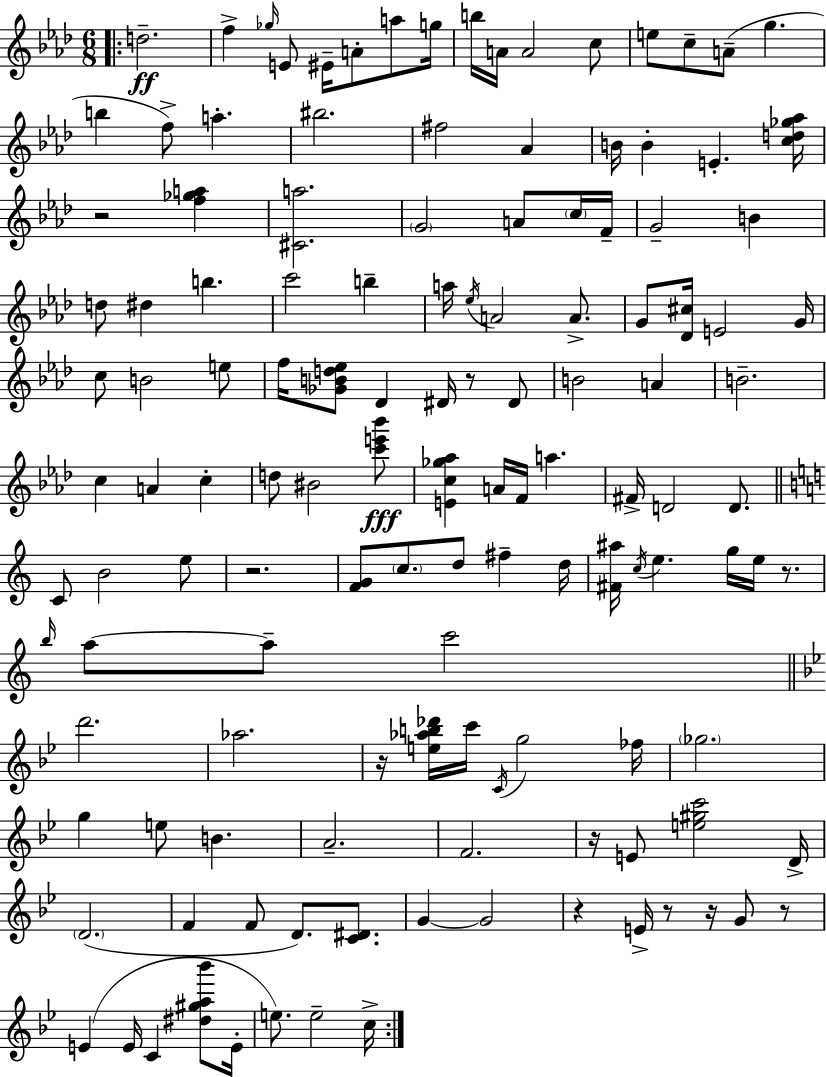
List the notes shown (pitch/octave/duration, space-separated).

D5/h. F5/q {Gb5/s} E4/e E#4/s A4/e A5/e G5/s B5/s A4/s A4/h C5/e E5/e C5/e A4/e G5/q. B5/q F5/e A5/q. B#5/h. F#5/h Ab4/q B4/s B4/q E4/q. [C5,D5,Gb5,Ab5]/s R/h [F5,Gb5,A5]/q [C#4,A5]/h. G4/h A4/e C5/s F4/s G4/h B4/q D5/e D#5/q B5/q. C6/h B5/q A5/s {Eb5/s} A4/h A4/e. G4/e [Db4,C#5]/s E4/h G4/s C5/e B4/h E5/e F5/s [Gb4,B4,D5,Eb5]/e Db4/q D#4/s R/e D#4/e B4/h A4/q B4/h. C5/q A4/q C5/q D5/e B#4/h [C6,E6,Bb6]/e [E4,C5,Gb5,Ab5]/q A4/s F4/s A5/q. F#4/s D4/h D4/e. C4/e B4/h E5/e R/h. [F4,G4]/e C5/e. D5/e F#5/q D5/s [F#4,A#5]/s {C5/s} E5/q. G5/s E5/s R/e. {B5/s} A5/e A5/e C6/h D6/h. Ab5/h. R/s [E5,Ab5,B5,Db6]/s C6/s {C4/s} G5/h Fb5/s Gb5/h. G5/q E5/e B4/q. A4/h. F4/h. R/s E4/e [E5,G#5,C6]/h D4/s D4/h. F4/q F4/e D4/e. [C4,D#4]/e. G4/q G4/h R/q E4/s R/e R/s G4/e R/e E4/q E4/s C4/q [D#5,G#5,A5,Bb6]/e E4/s E5/e. E5/h C5/s